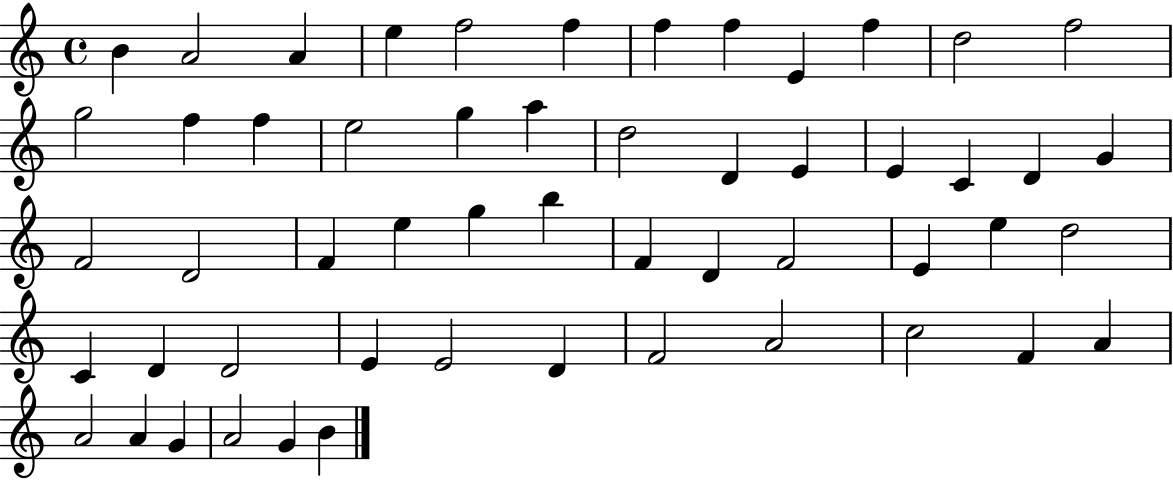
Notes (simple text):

B4/q A4/h A4/q E5/q F5/h F5/q F5/q F5/q E4/q F5/q D5/h F5/h G5/h F5/q F5/q E5/h G5/q A5/q D5/h D4/q E4/q E4/q C4/q D4/q G4/q F4/h D4/h F4/q E5/q G5/q B5/q F4/q D4/q F4/h E4/q E5/q D5/h C4/q D4/q D4/h E4/q E4/h D4/q F4/h A4/h C5/h F4/q A4/q A4/h A4/q G4/q A4/h G4/q B4/q